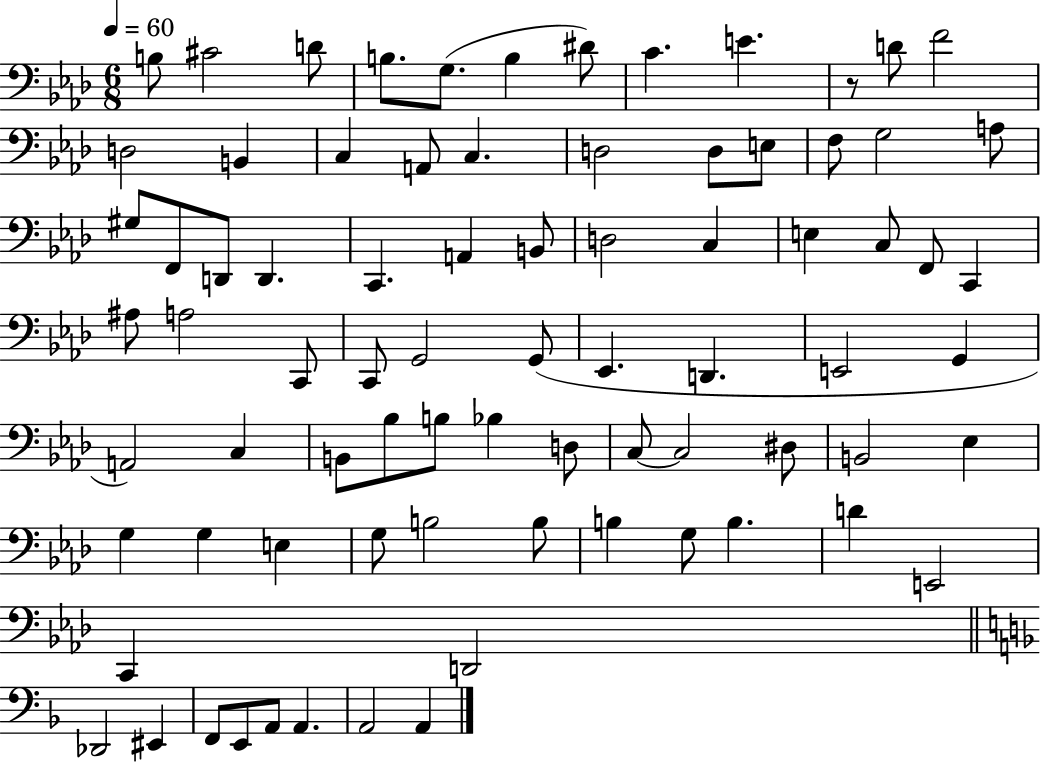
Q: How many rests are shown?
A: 1